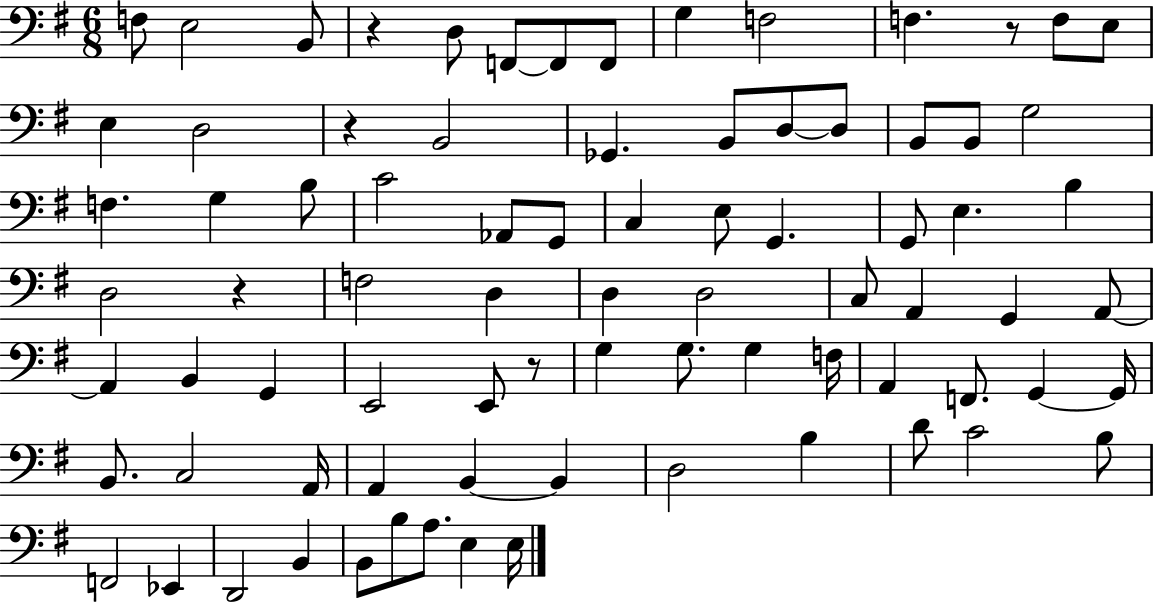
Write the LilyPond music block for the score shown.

{
  \clef bass
  \numericTimeSignature
  \time 6/8
  \key g \major
  f8 e2 b,8 | r4 d8 f,8~ f,8 f,8 | g4 f2 | f4. r8 f8 e8 | \break e4 d2 | r4 b,2 | ges,4. b,8 d8~ d8 | b,8 b,8 g2 | \break f4. g4 b8 | c'2 aes,8 g,8 | c4 e8 g,4. | g,8 e4. b4 | \break d2 r4 | f2 d4 | d4 d2 | c8 a,4 g,4 a,8~ | \break a,4 b,4 g,4 | e,2 e,8 r8 | g4 g8. g4 f16 | a,4 f,8. g,4~ g,16 | \break b,8. c2 a,16 | a,4 b,4~ b,4 | d2 b4 | d'8 c'2 b8 | \break f,2 ees,4 | d,2 b,4 | b,8 b8 a8. e4 e16 | \bar "|."
}